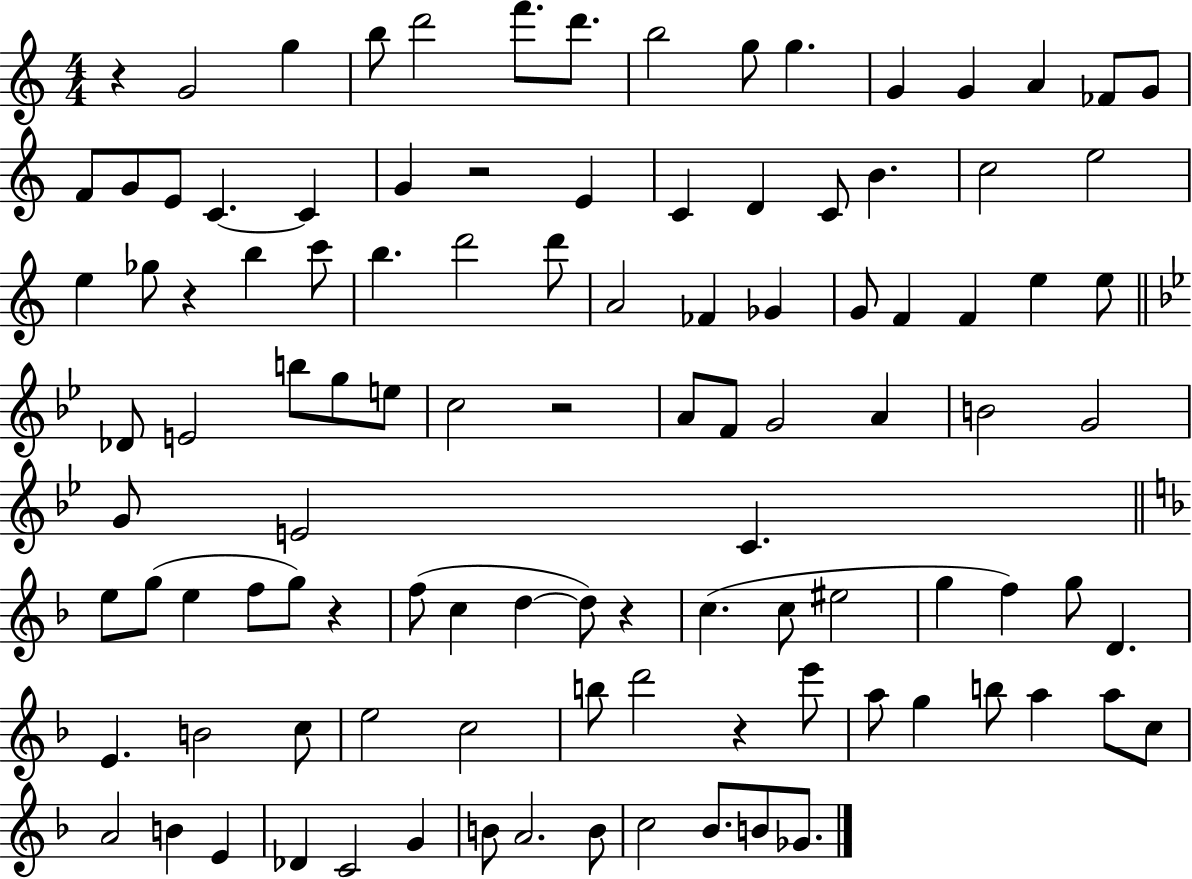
{
  \clef treble
  \numericTimeSignature
  \time 4/4
  \key c \major
  r4 g'2 g''4 | b''8 d'''2 f'''8. d'''8. | b''2 g''8 g''4. | g'4 g'4 a'4 fes'8 g'8 | \break f'8 g'8 e'8 c'4.~ c'4 | g'4 r2 e'4 | c'4 d'4 c'8 b'4. | c''2 e''2 | \break e''4 ges''8 r4 b''4 c'''8 | b''4. d'''2 d'''8 | a'2 fes'4 ges'4 | g'8 f'4 f'4 e''4 e''8 | \break \bar "||" \break \key bes \major des'8 e'2 b''8 g''8 e''8 | c''2 r2 | a'8 f'8 g'2 a'4 | b'2 g'2 | \break g'8 e'2 c'4. | \bar "||" \break \key f \major e''8 g''8( e''4 f''8 g''8) r4 | f''8( c''4 d''4~ d''8) r4 | c''4.( c''8 eis''2 | g''4 f''4) g''8 d'4. | \break e'4. b'2 c''8 | e''2 c''2 | b''8 d'''2 r4 e'''8 | a''8 g''4 b''8 a''4 a''8 c''8 | \break a'2 b'4 e'4 | des'4 c'2 g'4 | b'8 a'2. b'8 | c''2 bes'8. b'8 ges'8. | \break \bar "|."
}